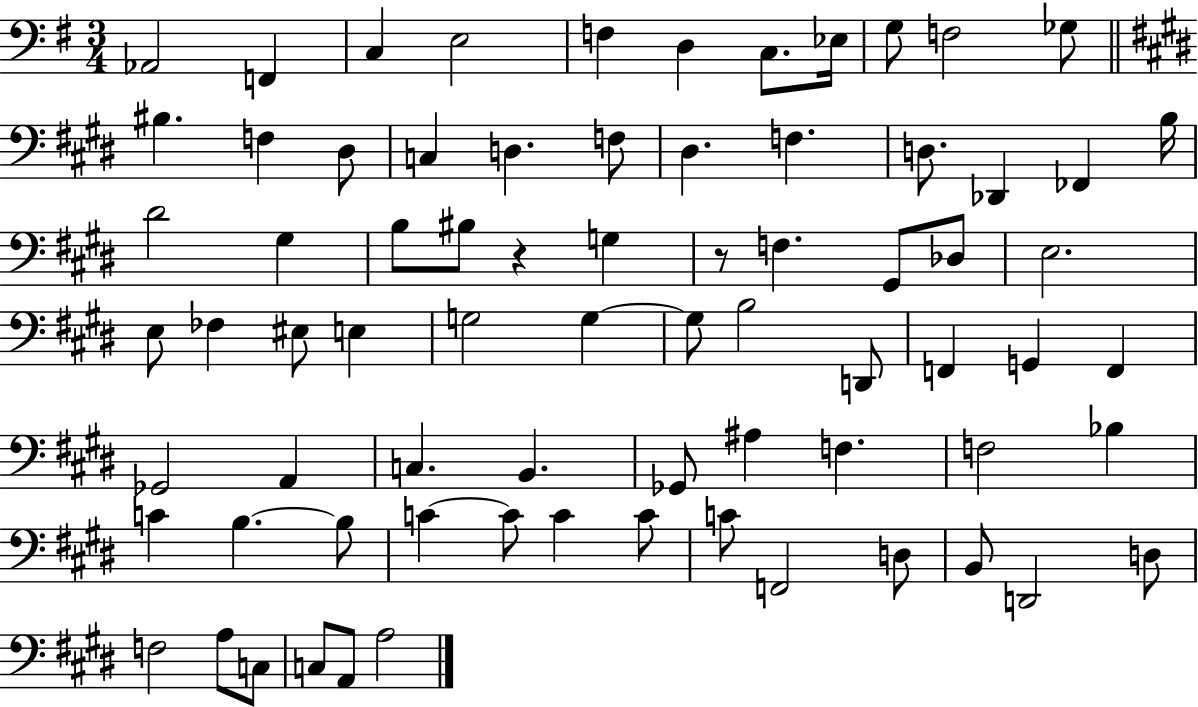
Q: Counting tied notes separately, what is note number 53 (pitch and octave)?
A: Bb3